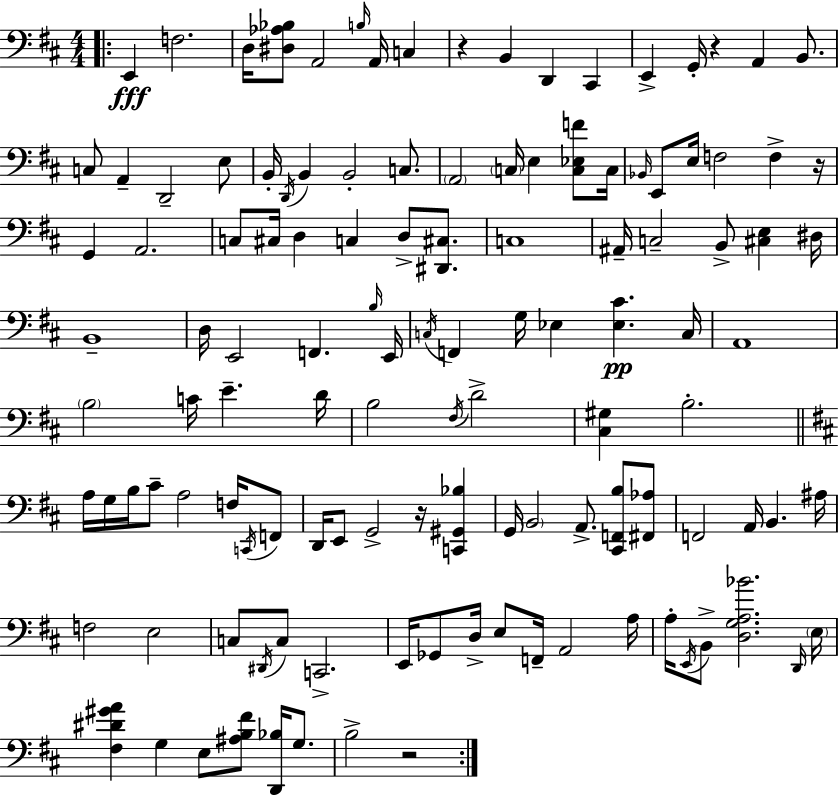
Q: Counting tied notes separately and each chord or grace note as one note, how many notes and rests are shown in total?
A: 122